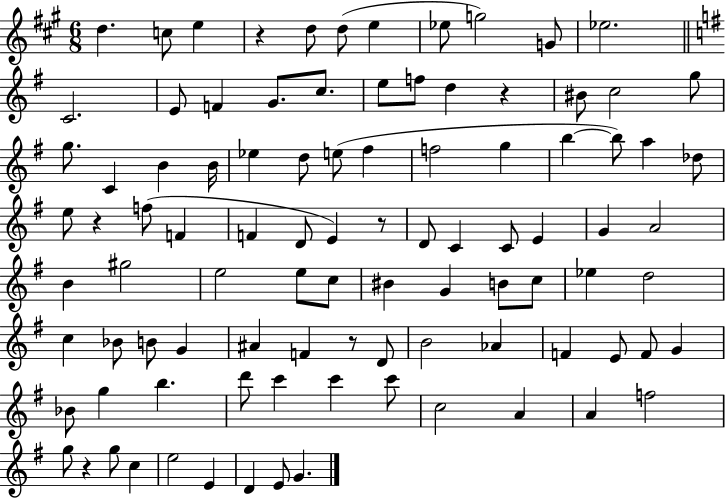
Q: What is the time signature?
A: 6/8